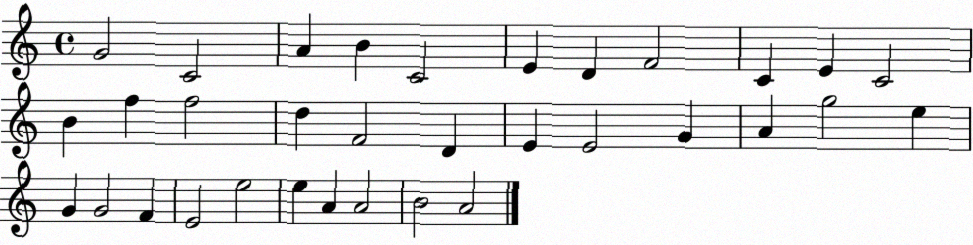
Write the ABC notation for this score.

X:1
T:
M:C
L:1/8
K:C
G4 C4 | A2 B2 C4 | E2 D2 F4 | C2 E2 C4 |
B2 f2 f4 | d2 F4 D2 | E2 E4 G2 | A2 g4 e2 |
G2 G4 F2 | E4 e4 | e2 A2 A4 | B4 A4 |]